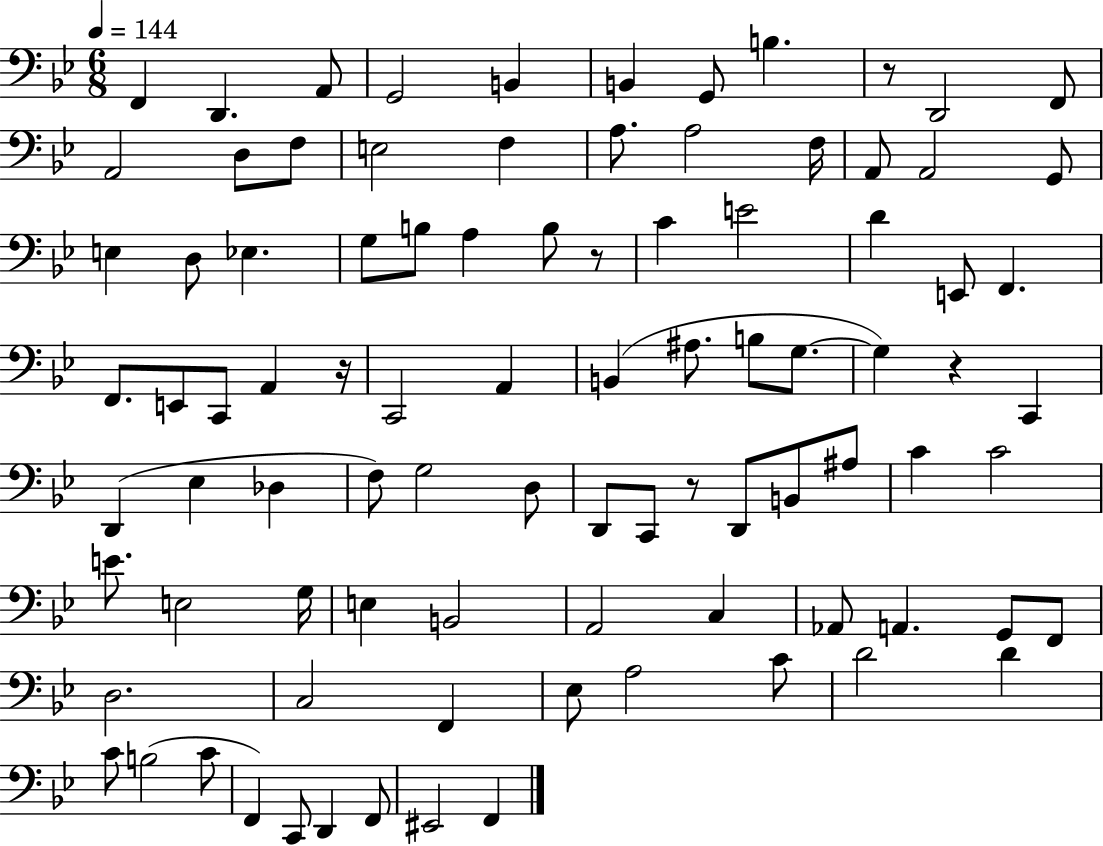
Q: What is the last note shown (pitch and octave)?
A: F2